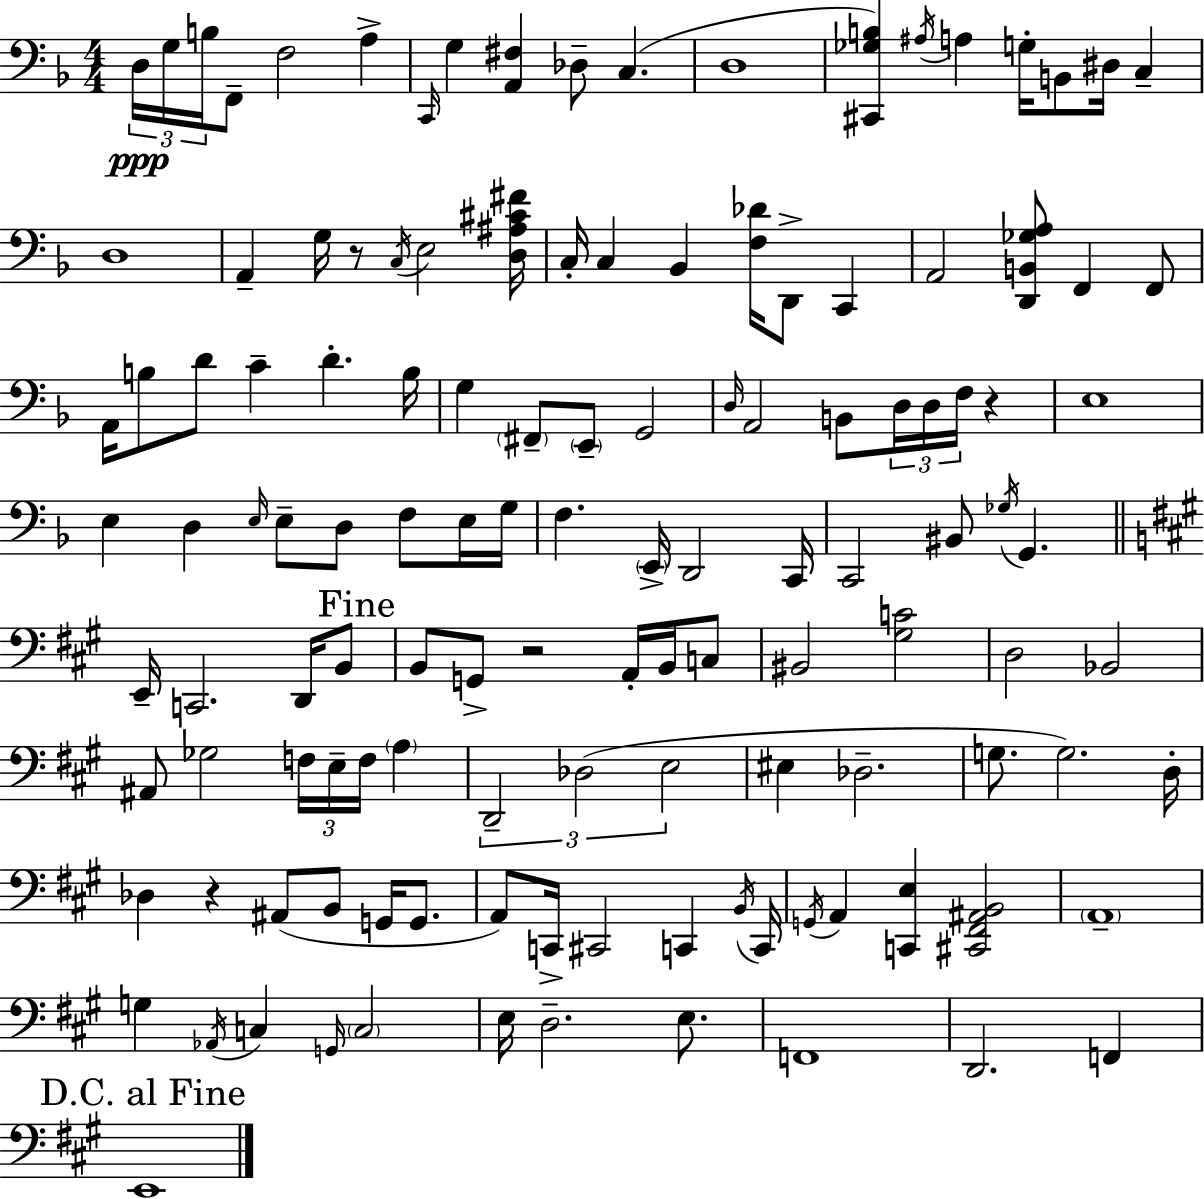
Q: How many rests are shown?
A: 4